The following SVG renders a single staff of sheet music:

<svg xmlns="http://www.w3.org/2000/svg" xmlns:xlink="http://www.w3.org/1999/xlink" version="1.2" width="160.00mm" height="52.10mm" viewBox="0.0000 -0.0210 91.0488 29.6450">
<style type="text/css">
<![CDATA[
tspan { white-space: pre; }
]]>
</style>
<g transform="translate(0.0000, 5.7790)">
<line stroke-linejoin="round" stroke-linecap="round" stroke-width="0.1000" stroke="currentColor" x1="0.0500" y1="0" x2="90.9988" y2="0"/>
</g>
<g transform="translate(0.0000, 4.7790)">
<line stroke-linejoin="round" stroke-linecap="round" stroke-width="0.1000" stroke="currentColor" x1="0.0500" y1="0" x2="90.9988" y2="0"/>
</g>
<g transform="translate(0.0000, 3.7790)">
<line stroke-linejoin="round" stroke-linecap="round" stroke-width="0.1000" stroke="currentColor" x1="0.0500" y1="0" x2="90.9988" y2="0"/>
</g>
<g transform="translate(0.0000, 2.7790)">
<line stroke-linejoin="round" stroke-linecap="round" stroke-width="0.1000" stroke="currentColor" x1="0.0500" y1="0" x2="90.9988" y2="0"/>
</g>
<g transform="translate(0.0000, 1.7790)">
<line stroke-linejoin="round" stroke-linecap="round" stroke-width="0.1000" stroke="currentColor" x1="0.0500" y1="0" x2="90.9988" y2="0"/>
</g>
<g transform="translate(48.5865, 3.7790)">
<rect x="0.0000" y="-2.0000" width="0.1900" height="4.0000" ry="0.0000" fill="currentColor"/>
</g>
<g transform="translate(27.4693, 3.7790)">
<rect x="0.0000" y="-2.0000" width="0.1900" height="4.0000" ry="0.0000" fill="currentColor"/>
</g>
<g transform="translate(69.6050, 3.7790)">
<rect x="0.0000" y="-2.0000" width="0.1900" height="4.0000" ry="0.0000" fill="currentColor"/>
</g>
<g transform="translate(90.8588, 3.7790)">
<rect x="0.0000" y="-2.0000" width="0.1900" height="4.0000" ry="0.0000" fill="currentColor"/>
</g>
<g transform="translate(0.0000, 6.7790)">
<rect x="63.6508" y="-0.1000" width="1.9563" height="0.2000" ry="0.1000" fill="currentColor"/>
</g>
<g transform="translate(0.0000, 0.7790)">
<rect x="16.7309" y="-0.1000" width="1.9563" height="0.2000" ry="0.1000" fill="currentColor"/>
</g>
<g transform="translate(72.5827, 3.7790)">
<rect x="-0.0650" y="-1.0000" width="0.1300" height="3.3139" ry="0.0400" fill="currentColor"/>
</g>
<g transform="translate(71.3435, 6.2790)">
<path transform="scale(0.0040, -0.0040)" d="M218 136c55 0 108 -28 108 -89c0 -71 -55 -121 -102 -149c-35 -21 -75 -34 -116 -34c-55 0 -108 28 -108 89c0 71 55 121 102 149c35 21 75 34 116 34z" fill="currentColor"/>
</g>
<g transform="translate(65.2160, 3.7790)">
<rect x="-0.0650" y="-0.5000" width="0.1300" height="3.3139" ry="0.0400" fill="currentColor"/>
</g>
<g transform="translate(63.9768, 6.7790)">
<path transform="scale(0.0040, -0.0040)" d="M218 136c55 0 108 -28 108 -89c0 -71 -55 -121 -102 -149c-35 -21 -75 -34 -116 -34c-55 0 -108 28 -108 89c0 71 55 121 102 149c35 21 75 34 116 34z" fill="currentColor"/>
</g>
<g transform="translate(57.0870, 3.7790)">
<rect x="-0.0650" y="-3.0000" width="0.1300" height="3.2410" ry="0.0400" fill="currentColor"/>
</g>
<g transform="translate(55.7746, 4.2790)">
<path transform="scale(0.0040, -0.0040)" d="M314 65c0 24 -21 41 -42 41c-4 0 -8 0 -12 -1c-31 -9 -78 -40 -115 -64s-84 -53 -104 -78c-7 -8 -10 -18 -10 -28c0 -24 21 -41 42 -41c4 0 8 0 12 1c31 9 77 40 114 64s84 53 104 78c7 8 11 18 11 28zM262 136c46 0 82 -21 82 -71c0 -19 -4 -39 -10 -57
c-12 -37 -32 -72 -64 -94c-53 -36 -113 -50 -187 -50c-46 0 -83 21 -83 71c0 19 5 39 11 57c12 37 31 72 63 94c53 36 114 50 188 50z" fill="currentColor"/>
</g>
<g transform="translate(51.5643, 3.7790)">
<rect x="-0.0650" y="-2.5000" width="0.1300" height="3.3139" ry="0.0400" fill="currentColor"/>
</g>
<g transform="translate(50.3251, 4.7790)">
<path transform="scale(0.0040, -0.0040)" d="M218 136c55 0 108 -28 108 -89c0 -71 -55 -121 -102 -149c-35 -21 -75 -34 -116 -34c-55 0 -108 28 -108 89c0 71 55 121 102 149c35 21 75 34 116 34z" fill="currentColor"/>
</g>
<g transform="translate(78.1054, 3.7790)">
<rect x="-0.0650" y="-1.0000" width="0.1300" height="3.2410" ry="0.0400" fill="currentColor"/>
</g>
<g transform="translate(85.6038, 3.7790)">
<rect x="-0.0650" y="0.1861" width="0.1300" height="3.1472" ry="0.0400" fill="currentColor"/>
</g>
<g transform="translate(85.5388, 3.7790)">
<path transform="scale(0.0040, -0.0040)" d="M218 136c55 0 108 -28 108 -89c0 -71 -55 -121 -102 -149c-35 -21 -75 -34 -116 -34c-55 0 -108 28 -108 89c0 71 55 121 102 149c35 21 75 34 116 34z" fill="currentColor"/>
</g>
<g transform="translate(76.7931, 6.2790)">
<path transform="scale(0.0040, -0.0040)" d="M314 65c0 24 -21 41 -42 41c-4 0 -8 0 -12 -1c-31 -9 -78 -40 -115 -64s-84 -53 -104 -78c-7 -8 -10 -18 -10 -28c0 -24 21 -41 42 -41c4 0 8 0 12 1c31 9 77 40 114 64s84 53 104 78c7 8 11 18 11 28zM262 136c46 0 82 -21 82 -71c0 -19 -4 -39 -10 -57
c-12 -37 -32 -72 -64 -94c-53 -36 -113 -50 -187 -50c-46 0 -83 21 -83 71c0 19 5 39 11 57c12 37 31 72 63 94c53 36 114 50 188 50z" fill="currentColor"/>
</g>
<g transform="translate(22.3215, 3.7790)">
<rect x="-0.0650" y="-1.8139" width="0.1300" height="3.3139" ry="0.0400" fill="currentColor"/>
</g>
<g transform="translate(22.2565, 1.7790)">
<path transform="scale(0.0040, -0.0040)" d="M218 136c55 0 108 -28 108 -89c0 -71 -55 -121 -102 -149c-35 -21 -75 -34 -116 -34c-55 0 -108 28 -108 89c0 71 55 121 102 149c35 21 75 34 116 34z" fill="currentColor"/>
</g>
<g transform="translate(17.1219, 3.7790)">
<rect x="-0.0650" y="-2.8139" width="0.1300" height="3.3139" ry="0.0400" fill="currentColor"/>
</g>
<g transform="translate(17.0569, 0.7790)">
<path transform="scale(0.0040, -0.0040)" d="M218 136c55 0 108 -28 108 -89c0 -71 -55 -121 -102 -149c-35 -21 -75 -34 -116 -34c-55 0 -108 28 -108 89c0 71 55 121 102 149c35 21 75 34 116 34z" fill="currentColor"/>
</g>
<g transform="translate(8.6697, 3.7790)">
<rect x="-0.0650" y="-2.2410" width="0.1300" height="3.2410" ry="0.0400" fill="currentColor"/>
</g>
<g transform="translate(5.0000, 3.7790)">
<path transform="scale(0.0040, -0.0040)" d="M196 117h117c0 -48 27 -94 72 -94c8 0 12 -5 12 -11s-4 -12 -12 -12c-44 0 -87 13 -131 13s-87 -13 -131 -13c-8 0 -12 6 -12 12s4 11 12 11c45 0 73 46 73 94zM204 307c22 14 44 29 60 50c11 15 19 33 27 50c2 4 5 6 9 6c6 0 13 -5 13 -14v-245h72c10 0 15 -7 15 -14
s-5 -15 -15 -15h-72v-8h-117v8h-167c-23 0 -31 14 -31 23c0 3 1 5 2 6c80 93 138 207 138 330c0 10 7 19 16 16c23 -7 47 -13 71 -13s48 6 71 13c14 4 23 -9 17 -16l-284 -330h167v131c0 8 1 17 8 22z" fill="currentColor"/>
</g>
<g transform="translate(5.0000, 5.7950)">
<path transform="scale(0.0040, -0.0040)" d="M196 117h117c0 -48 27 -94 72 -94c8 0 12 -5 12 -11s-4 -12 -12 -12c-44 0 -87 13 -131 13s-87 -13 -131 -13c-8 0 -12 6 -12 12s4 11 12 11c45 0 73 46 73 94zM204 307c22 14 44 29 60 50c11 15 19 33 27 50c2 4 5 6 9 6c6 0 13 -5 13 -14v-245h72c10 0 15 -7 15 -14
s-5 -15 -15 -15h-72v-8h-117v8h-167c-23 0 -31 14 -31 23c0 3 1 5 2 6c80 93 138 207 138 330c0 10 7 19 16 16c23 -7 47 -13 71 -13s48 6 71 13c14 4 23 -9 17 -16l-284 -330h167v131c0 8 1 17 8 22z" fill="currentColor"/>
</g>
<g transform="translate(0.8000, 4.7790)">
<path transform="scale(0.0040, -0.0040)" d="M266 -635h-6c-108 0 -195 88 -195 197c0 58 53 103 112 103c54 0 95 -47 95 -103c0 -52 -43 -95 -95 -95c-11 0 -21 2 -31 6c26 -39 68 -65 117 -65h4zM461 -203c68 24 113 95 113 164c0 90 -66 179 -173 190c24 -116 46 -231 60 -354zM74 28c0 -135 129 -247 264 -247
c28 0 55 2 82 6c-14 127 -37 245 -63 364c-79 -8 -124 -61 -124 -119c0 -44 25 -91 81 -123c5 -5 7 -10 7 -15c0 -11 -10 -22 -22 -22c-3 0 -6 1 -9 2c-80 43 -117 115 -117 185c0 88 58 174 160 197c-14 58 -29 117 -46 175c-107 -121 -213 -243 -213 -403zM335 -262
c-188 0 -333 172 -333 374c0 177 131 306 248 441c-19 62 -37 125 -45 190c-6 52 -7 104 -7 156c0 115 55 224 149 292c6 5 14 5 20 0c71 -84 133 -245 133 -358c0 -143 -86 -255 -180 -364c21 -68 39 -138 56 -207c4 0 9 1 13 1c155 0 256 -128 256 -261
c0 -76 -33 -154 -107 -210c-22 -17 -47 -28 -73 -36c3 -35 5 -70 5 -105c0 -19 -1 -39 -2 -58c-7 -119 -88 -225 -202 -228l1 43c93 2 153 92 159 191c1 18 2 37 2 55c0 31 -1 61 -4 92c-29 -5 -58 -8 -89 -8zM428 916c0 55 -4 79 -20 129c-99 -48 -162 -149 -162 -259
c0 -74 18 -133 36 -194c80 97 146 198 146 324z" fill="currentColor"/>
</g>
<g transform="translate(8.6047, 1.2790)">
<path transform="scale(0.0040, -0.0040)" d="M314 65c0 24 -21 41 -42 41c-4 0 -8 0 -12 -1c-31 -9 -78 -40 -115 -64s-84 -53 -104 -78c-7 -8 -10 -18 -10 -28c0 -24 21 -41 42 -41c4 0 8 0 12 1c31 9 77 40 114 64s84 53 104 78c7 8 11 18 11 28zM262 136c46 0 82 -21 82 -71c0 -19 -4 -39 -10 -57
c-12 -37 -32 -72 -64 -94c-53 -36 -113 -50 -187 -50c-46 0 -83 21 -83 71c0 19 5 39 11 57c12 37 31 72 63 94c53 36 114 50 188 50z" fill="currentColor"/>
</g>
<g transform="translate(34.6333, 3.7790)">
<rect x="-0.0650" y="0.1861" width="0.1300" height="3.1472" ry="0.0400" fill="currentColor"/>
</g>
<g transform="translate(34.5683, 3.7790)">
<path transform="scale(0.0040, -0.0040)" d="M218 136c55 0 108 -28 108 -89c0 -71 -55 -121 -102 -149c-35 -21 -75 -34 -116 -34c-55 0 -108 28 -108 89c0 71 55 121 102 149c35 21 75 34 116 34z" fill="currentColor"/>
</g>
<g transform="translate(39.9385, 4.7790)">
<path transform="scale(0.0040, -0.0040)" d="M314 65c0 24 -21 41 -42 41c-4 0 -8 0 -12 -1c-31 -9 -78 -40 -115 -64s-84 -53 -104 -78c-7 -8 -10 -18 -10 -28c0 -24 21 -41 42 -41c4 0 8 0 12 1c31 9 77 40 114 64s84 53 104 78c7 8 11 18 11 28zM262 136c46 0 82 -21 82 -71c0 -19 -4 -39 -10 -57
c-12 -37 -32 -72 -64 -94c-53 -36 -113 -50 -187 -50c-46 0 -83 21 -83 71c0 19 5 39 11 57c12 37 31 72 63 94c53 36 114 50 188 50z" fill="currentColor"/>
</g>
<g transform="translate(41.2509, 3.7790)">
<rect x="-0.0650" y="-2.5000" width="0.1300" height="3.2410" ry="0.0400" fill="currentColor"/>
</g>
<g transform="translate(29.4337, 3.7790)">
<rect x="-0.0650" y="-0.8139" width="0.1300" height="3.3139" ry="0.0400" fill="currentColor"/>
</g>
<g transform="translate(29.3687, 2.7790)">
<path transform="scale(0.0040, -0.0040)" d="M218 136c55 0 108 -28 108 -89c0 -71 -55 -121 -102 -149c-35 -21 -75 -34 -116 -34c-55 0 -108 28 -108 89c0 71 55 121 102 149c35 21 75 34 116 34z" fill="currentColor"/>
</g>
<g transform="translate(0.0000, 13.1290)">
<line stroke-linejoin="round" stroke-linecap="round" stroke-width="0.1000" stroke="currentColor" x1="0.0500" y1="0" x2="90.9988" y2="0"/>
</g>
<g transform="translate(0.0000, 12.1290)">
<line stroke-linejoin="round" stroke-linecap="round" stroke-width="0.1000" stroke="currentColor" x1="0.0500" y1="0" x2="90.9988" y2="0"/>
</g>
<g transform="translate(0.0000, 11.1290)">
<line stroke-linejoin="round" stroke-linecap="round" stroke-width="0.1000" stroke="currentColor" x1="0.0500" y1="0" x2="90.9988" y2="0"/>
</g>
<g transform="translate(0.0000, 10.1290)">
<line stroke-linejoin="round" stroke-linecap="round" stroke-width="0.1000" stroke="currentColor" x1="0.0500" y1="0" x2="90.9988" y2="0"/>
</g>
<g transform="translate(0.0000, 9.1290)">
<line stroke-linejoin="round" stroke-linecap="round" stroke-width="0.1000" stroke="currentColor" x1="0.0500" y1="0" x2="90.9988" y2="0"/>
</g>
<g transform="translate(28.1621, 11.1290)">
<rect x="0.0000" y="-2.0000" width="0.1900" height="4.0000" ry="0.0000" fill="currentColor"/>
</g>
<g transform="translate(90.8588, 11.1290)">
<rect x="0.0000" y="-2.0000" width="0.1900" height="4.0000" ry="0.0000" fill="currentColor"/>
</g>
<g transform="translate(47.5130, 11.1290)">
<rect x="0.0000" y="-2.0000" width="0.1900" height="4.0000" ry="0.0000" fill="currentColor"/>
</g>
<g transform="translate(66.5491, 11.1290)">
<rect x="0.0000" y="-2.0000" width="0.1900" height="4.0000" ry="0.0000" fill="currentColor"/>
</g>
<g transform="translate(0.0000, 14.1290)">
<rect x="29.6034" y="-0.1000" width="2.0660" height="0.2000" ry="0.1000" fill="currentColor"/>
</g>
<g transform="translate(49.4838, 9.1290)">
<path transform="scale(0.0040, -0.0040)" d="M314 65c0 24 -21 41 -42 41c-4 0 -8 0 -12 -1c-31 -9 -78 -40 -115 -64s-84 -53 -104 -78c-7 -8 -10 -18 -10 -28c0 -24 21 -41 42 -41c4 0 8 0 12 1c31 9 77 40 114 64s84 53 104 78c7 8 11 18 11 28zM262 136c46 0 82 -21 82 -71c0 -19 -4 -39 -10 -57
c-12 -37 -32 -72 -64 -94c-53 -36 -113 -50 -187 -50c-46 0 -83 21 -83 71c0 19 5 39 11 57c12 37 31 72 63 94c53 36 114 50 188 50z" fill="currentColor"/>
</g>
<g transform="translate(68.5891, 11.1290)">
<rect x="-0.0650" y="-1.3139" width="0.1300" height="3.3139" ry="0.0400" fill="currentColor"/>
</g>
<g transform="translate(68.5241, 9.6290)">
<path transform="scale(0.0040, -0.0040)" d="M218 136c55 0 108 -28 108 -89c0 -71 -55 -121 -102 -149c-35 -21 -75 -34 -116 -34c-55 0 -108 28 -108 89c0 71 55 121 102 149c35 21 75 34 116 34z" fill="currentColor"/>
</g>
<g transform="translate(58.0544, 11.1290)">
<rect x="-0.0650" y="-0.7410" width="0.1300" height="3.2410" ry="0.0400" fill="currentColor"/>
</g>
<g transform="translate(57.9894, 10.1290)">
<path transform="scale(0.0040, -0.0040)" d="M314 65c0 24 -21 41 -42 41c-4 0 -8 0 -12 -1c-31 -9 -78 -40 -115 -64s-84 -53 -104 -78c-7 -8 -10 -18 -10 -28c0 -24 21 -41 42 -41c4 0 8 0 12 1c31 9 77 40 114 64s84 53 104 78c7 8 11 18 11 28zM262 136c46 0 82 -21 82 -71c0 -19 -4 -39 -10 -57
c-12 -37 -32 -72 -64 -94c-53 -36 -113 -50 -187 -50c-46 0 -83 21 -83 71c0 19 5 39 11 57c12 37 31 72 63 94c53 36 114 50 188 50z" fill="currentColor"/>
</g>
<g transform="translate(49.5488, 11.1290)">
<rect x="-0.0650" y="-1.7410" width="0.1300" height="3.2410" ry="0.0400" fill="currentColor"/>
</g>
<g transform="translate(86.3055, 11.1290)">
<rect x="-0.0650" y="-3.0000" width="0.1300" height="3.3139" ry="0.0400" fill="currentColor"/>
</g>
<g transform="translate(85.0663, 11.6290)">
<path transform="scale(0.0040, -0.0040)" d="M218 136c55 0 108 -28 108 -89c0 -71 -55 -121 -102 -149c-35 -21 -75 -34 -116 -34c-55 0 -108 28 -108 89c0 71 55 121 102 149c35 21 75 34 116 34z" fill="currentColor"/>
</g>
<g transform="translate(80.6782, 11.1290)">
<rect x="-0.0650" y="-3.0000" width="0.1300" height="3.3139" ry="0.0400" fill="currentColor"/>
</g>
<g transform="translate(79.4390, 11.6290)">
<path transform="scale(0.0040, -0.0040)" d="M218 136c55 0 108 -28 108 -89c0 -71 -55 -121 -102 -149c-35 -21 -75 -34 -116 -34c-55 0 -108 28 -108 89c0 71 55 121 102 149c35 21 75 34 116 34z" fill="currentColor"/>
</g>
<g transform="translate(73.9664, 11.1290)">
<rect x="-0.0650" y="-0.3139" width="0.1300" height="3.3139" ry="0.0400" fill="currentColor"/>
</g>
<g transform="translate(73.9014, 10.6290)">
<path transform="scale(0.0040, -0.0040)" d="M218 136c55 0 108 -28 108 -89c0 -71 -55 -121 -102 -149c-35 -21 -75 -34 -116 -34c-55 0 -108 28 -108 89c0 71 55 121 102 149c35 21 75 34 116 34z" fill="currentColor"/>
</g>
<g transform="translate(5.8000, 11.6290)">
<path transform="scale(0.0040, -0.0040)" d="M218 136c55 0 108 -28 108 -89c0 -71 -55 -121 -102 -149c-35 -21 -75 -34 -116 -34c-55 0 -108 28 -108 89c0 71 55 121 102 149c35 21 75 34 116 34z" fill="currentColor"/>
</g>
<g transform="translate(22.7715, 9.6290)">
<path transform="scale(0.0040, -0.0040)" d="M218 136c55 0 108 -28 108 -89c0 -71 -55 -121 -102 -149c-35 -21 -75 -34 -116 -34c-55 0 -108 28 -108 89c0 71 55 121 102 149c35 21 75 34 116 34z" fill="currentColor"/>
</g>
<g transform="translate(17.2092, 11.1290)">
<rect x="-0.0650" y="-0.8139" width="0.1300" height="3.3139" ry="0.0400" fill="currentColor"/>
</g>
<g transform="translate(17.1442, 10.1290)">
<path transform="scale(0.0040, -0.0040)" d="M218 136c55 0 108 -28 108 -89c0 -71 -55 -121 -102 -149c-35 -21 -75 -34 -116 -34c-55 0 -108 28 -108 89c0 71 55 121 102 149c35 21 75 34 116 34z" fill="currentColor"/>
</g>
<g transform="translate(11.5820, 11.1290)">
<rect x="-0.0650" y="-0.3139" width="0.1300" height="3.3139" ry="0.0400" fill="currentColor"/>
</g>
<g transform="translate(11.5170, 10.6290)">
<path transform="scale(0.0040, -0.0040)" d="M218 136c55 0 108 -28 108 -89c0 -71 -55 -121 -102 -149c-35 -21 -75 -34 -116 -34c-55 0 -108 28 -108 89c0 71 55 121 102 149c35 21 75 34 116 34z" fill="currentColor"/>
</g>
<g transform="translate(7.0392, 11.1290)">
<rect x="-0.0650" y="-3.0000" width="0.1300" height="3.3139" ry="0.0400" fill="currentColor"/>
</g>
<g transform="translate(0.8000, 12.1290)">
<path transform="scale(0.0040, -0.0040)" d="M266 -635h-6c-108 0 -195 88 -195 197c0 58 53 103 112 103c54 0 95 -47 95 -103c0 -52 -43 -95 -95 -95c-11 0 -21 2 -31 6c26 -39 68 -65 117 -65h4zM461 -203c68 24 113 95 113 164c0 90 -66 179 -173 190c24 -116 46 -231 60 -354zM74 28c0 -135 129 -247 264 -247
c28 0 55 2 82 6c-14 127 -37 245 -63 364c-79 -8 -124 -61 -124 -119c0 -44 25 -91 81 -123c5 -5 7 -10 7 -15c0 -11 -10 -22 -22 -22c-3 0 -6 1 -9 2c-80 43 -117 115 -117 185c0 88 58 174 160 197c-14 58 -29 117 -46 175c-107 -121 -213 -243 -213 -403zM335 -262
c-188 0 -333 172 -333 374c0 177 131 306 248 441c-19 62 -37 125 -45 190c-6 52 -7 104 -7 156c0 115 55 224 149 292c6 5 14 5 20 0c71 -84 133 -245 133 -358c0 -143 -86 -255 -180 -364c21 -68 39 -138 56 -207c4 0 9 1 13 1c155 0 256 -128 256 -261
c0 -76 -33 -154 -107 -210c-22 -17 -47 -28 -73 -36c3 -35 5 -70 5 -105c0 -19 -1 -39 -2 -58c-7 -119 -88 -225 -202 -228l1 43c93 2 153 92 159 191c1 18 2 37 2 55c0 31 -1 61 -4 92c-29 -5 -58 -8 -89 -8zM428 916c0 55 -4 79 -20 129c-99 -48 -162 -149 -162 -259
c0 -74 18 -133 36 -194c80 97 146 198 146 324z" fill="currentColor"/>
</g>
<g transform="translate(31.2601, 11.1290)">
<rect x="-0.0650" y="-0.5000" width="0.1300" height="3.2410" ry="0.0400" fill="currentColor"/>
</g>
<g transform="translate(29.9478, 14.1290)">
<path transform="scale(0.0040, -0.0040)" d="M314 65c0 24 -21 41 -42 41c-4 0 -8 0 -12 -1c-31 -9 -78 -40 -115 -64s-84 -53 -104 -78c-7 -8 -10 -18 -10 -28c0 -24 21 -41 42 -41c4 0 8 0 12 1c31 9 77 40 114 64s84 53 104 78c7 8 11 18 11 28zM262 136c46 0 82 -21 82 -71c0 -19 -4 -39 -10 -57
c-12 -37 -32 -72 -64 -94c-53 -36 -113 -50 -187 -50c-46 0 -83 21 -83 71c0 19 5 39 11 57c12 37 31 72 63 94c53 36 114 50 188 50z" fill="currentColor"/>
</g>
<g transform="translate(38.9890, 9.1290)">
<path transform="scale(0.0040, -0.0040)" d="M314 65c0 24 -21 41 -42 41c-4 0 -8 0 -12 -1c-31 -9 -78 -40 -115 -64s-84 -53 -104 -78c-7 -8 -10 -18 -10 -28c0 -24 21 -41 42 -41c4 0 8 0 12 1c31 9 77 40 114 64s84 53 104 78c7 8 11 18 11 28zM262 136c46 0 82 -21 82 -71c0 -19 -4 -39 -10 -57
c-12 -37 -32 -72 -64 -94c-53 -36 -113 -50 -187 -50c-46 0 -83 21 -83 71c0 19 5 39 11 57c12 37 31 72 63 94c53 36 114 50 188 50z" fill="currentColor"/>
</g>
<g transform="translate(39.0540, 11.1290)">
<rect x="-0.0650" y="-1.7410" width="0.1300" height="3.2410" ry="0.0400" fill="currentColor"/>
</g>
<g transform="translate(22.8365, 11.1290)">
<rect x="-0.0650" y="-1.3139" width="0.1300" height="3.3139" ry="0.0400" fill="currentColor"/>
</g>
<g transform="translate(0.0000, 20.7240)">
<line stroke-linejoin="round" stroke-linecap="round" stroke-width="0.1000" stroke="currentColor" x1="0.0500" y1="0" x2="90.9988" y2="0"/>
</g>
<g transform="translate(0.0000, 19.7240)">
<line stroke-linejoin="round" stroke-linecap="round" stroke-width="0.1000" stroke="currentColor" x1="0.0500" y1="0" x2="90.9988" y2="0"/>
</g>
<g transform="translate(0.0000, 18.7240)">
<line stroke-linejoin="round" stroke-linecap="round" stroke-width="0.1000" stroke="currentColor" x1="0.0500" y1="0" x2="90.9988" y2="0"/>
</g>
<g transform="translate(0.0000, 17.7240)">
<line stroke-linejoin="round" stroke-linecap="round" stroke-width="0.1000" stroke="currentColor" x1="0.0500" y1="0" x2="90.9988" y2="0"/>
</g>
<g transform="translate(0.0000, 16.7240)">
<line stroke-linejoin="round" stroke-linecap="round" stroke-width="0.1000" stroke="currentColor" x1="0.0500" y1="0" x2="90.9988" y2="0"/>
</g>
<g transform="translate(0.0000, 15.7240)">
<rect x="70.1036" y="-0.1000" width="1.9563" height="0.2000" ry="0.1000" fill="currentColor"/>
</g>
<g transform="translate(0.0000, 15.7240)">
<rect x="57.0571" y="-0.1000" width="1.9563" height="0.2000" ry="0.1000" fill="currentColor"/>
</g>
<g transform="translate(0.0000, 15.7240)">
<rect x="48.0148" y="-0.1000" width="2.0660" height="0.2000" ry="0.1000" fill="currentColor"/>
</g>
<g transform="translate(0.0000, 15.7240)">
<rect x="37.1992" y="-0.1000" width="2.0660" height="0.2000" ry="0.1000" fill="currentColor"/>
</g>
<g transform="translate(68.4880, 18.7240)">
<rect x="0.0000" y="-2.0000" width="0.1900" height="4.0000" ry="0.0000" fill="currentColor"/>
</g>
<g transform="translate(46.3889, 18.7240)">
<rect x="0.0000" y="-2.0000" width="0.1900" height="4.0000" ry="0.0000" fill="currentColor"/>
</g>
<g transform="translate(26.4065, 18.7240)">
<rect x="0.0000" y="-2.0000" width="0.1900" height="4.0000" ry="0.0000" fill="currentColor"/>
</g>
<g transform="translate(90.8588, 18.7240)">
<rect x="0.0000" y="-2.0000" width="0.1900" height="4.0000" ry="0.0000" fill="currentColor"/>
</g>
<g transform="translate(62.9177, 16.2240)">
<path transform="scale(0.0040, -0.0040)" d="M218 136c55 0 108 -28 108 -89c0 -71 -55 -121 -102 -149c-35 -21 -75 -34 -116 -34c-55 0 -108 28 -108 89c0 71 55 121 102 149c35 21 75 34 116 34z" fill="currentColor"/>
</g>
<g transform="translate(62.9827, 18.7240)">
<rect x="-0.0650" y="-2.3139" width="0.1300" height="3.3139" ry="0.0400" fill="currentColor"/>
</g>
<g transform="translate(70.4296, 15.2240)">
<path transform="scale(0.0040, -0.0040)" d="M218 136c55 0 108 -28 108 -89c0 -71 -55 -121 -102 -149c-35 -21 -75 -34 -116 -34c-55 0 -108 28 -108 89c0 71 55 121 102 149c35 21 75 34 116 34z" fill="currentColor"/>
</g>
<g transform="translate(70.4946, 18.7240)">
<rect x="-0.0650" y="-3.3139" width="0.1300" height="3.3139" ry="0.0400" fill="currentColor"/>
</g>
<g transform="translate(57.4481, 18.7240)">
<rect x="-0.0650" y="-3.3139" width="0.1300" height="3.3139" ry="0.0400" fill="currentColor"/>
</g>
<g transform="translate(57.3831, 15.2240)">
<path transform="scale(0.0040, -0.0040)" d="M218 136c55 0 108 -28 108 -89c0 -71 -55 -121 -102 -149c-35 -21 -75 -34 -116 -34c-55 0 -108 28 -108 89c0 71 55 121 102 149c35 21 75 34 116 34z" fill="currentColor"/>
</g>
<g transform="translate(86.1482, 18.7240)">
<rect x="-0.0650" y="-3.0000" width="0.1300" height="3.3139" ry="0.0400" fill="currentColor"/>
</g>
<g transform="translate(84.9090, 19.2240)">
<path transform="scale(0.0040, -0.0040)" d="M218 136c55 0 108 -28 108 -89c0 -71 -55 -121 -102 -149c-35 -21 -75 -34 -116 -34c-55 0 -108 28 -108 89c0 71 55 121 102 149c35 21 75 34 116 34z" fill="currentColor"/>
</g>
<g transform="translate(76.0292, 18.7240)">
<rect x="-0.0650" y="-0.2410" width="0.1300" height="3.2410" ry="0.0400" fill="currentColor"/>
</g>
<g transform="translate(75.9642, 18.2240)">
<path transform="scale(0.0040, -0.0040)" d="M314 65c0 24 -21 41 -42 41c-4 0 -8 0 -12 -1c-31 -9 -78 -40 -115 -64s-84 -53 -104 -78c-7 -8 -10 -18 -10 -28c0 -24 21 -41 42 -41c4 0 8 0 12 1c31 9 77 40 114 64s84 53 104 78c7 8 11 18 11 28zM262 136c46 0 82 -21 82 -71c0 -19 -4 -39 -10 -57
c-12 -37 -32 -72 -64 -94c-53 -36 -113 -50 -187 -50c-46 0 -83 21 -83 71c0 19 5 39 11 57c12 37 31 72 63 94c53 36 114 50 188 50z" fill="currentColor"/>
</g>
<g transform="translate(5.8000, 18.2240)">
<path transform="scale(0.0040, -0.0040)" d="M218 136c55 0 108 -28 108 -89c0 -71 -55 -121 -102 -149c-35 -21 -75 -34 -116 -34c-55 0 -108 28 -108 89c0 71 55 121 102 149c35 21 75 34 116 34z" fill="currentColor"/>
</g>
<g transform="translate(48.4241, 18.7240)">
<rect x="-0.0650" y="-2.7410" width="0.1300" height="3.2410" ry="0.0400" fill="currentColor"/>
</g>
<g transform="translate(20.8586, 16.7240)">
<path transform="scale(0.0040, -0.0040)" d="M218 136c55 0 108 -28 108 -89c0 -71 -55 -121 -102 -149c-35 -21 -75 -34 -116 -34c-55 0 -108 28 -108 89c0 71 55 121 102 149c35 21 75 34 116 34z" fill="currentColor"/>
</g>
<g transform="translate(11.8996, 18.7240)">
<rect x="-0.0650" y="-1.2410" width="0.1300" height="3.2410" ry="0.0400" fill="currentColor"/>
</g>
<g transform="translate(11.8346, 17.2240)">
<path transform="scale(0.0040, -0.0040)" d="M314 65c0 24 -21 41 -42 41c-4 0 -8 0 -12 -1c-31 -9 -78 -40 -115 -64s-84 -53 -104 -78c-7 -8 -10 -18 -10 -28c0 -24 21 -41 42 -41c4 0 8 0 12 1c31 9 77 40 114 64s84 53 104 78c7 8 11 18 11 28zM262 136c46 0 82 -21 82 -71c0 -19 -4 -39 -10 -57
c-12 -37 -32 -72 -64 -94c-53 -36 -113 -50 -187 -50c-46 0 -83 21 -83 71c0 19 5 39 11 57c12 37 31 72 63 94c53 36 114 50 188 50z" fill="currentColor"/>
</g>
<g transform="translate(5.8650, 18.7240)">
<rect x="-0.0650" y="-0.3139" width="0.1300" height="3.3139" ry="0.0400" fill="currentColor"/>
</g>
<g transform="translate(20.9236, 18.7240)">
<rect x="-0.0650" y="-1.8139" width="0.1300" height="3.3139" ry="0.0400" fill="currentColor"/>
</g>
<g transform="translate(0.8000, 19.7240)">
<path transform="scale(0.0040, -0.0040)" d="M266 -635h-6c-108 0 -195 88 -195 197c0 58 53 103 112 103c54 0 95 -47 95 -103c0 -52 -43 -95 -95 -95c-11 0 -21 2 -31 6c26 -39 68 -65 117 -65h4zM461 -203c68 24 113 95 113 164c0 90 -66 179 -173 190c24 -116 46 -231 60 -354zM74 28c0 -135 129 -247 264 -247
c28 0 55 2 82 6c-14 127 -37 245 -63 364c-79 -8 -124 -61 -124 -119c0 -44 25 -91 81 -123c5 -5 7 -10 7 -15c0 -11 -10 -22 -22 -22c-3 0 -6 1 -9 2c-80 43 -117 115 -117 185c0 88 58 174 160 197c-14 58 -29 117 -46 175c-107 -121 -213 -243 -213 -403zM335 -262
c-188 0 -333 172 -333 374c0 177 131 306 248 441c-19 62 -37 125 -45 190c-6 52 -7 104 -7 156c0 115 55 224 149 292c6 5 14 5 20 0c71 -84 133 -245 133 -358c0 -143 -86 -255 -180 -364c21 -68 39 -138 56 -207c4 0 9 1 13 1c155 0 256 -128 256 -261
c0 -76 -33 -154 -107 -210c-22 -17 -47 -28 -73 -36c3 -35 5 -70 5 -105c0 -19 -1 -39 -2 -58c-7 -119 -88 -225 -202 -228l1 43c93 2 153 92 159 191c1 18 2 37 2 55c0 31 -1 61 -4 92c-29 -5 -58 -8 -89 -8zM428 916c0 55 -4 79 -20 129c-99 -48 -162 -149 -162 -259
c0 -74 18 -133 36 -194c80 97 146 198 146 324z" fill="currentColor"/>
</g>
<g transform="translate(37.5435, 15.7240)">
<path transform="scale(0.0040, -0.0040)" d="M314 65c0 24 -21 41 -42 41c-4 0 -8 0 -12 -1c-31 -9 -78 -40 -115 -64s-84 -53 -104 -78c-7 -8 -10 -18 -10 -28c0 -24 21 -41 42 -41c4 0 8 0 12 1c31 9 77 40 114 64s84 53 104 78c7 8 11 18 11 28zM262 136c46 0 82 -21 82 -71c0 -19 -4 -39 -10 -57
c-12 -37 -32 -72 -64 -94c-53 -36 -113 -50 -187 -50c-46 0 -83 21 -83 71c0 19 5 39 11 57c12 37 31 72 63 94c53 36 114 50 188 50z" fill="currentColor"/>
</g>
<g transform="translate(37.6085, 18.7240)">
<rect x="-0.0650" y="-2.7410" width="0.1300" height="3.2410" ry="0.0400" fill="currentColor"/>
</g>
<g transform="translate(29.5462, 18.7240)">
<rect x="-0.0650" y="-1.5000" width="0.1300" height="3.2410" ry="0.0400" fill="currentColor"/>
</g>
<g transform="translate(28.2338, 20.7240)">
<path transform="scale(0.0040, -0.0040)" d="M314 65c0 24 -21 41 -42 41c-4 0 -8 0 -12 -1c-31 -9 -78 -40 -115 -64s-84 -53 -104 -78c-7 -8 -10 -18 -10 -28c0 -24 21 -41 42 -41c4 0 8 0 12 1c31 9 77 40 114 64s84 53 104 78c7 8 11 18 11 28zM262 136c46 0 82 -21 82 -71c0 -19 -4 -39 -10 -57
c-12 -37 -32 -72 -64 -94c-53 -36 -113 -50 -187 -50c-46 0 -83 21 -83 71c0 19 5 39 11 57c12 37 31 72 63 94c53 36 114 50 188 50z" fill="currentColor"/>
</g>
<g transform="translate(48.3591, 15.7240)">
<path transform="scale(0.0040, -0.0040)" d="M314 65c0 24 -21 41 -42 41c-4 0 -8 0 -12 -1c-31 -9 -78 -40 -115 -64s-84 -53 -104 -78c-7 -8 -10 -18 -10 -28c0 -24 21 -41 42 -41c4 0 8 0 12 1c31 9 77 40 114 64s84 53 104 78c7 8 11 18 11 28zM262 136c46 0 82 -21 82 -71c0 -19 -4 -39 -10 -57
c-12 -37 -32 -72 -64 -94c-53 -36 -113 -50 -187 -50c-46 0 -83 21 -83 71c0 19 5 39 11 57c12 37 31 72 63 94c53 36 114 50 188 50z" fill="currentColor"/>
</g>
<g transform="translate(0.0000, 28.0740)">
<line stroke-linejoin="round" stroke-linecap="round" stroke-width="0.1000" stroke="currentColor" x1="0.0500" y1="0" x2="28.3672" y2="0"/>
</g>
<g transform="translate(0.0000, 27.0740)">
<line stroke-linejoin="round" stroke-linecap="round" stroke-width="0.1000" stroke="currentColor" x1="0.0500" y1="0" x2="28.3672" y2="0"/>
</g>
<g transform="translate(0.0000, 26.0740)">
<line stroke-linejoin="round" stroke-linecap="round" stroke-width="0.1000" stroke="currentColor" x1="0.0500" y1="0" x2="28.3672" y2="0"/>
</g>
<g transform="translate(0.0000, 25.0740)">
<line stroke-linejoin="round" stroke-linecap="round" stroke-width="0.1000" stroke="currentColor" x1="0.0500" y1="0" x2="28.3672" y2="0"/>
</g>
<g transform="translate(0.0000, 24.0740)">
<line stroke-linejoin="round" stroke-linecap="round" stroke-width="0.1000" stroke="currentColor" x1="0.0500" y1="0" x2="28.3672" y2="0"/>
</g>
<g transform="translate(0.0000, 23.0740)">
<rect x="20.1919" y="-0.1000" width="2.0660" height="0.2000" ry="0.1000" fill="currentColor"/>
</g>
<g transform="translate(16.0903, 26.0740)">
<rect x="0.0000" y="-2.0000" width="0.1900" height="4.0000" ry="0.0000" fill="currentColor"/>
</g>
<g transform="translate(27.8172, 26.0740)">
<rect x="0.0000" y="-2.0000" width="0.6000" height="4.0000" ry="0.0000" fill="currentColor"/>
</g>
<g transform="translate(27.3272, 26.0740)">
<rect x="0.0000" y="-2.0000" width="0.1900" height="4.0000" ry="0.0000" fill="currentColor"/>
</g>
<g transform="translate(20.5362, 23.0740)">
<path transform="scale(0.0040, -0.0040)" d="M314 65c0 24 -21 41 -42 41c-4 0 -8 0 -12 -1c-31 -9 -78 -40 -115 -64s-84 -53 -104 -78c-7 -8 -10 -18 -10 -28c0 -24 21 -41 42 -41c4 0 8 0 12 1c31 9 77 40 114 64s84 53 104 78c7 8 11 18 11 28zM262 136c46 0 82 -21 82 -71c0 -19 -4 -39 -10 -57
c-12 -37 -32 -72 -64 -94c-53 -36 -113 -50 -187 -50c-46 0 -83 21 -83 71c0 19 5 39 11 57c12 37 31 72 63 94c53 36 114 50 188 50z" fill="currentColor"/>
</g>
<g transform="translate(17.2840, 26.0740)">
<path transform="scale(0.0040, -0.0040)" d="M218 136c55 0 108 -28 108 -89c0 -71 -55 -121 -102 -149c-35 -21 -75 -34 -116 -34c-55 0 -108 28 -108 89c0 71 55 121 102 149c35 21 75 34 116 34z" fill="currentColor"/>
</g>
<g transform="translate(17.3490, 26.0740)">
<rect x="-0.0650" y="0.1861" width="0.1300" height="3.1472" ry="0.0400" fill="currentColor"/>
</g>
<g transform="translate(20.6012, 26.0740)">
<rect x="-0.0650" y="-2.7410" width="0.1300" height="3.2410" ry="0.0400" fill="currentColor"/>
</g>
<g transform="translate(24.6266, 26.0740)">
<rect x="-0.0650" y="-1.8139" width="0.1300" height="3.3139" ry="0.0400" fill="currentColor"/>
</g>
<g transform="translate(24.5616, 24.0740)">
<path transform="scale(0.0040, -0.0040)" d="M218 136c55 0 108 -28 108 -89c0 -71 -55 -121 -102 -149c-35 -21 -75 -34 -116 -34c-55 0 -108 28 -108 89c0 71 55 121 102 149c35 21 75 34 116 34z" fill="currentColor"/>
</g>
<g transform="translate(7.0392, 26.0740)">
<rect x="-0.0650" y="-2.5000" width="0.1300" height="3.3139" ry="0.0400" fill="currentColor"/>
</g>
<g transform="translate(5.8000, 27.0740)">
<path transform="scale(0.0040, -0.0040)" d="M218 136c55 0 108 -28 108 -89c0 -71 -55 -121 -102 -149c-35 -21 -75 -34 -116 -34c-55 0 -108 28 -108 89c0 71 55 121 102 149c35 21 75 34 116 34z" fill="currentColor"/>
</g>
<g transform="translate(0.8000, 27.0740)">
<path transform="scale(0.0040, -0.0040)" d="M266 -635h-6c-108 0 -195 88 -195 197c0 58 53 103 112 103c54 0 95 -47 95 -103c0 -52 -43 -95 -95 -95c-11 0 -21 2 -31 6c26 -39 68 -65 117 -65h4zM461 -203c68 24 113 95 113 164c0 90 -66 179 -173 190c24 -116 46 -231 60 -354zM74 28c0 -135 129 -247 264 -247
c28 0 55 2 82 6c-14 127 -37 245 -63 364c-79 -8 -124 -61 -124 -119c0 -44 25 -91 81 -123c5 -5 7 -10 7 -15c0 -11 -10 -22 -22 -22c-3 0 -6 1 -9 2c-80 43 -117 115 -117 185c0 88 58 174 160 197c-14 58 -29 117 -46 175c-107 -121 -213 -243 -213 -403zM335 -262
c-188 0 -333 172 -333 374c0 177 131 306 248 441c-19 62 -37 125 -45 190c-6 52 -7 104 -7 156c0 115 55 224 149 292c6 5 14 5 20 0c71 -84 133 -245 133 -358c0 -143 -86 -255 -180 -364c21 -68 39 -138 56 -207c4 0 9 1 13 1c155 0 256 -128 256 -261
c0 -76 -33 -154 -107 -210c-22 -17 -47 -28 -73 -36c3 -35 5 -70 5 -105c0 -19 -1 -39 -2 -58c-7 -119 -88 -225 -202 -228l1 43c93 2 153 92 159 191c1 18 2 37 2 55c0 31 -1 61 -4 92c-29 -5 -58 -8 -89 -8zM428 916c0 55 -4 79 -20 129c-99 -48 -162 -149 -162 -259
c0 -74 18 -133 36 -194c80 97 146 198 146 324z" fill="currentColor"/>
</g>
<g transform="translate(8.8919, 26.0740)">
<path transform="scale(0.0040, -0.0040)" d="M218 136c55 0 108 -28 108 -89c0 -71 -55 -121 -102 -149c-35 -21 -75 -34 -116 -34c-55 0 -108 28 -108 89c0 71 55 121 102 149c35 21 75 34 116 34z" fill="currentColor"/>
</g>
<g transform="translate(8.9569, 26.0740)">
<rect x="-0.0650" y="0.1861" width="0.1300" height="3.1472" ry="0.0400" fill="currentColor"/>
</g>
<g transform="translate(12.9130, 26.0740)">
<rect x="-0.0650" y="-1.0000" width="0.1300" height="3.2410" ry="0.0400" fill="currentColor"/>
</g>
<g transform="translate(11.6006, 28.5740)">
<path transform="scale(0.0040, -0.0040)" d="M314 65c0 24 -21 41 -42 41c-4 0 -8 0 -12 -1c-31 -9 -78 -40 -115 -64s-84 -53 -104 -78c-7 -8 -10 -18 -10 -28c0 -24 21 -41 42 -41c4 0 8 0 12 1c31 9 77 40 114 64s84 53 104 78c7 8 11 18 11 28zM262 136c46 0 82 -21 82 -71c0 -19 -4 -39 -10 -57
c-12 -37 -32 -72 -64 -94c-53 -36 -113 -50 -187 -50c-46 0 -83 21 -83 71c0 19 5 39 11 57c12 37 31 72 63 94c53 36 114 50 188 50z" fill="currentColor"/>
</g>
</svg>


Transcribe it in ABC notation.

X:1
T:
M:4/4
L:1/8
K:C
g4 a2 f2 | d2 B2 G4 | G2 A4 C2 | D2 D4 B2 |
A2 c2 d2 e2 | C4 f4 | f4 d4 | e2 c2 A2 A2 |
c2 e4 f2 | E4 a4 | a4 b2 g2 | b2 c4 A2 |
G2 B2 D4 | B2 a4 f2 |]